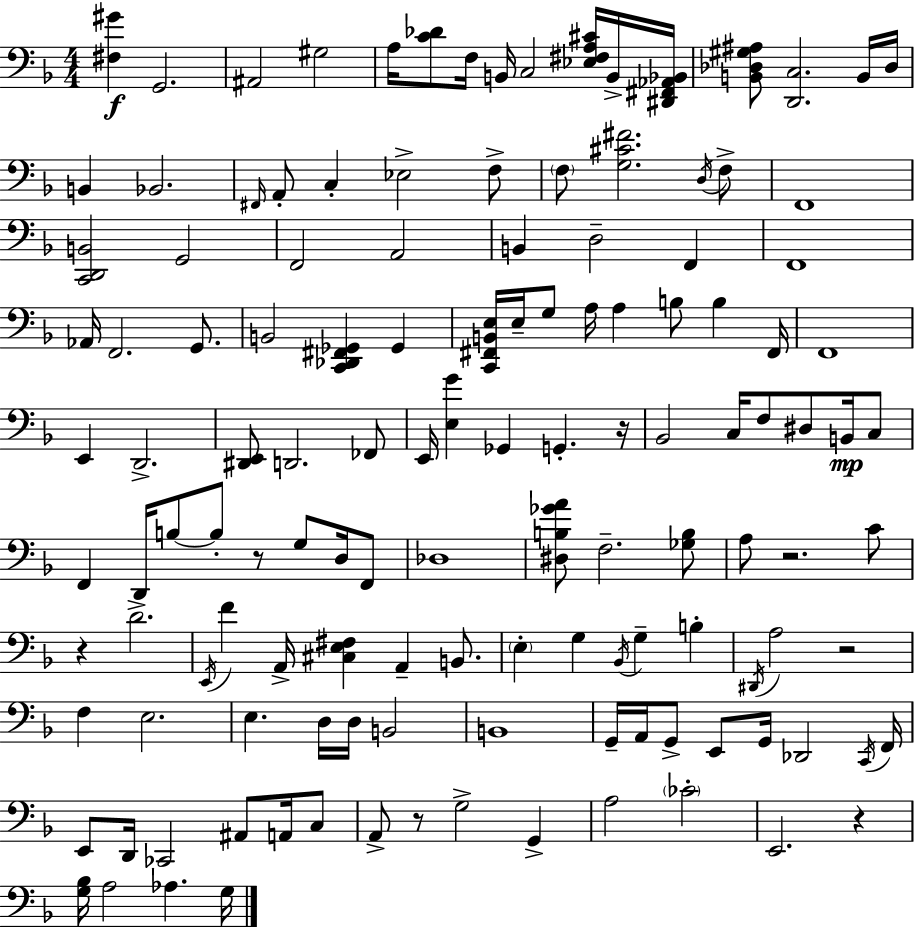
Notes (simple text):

[F#3,G#4]/q G2/h. A#2/h G#3/h A3/s [C4,Db4]/e F3/s B2/s C3/h [Eb3,F#3,A3,C#4]/s B2/s [D#2,F#2,Ab2,Bb2]/s [B2,Db3,G#3,A#3]/e [D2,C3]/h. B2/s Db3/s B2/q Bb2/h. {F#2/s} A2/e C3/q Eb3/h F3/e F3/e [G3,C#4,F#4]/h. {D3/s} F3/e F2/w [C2,D2,B2]/h G2/h F2/h A2/h B2/q D3/h F2/q F2/w Ab2/s F2/h. G2/e. B2/h [C2,Db2,F#2,Gb2]/q Gb2/q [C2,F#2,B2,E3]/s E3/s G3/e A3/s A3/q B3/e B3/q F#2/s F2/w E2/q D2/h. [D#2,E2]/e D2/h. Fb2/e E2/s [E3,G4]/q Gb2/q G2/q. R/s Bb2/h C3/s F3/e D#3/e B2/s C3/e F2/q D2/s B3/e B3/e R/e G3/e D3/s F2/e Db3/w [D#3,B3,Gb4,A4]/e F3/h. [Gb3,B3]/e A3/e R/h. C4/e R/q D4/h. {E2/s} F4/q A2/s [C#3,E3,F#3]/q A2/q B2/e. E3/q G3/q {Bb2/s} G3/q B3/q {D#2/s} A3/h R/h F3/q E3/h. E3/q. D3/s D3/s B2/h B2/w G2/s A2/s G2/e E2/e G2/s Db2/h {C2/s} F2/s E2/e D2/s Cb2/h A#2/e A2/s C3/e A2/e R/e G3/h G2/q A3/h Cb4/h E2/h. R/q [G3,Bb3]/s A3/h Ab3/q. G3/s